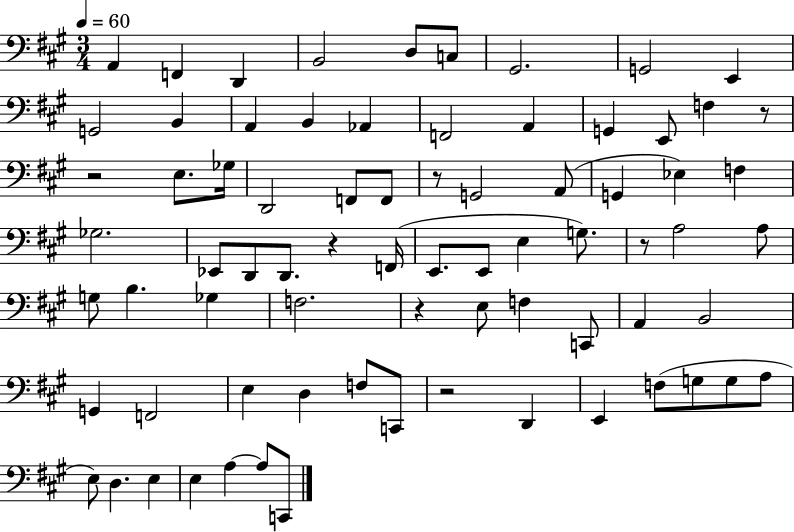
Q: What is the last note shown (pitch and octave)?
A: C2